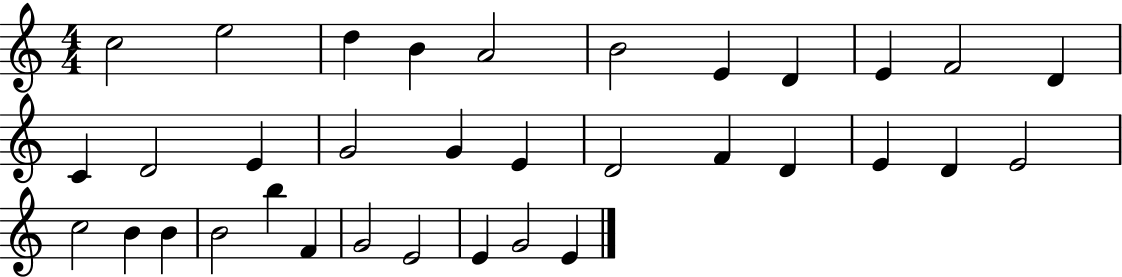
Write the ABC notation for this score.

X:1
T:
M:4/4
L:1/8
K:C
c4 e4 | d2 B2 A4 | B4 E2 D2 | E2 F4 D2 |
C2 D4 E2 | G4 G2 E2 | D4 F2 D2 | E2 D2 E4 |
c4 B2 B2 | B4 b2 F2 | G4 E4 | E2 G4 E2 |]